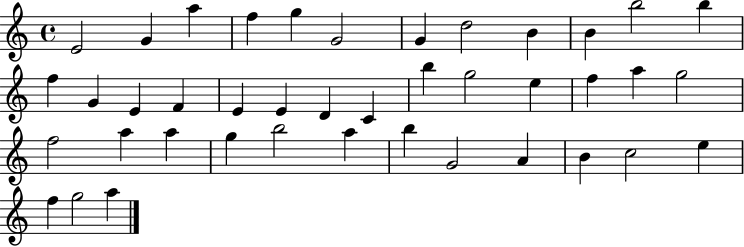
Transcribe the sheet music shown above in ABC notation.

X:1
T:
M:C
L:1/8
K:C
E4 G2 a2 | f2 g2 G4 | G2 d4 B2 | B2 b4 b2 |
f2 G2 E2 F2 | E2 E2 D2 C2 | b2 g4 e2 | f2 a2 g4 |
f4 a2 a2 | g2 b4 a2 | b2 G4 A2 | B2 c4 e2 |
f2 g4 a2 |]